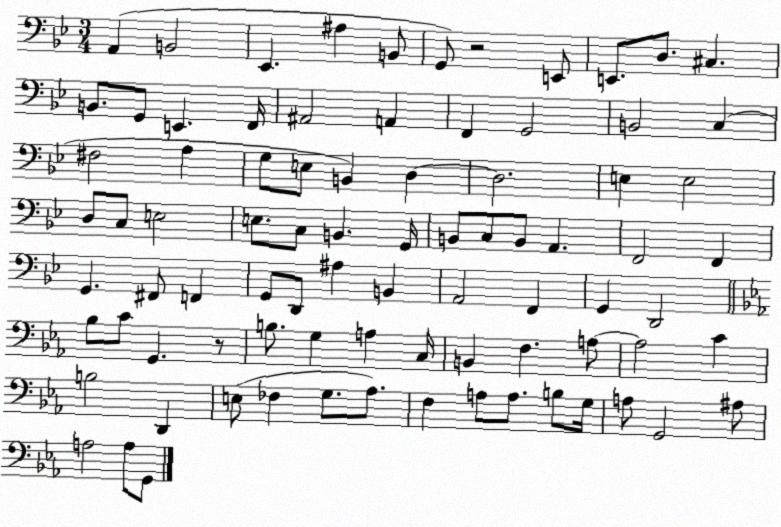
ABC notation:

X:1
T:
M:3/4
L:1/8
K:Bb clef=bass
(A,,2 =B,,4 | E,,3 ^A,2 =B,, | G,,) z4 =E,, | =E,,3/2 D,3/2 ^C,3 |
=B,,3/2 G,, =E,,3 F,,/2 | ^A,,4 =A,,2 | F,,2 G,,4 | =B,,4 (C,2 |
^F,4 A,2 | G, =E, =B,,2) D,2- | D,6 | =E,2 =E,4 |
D, C, =E,4 | =E,3/2 C, =B,,3 G,,/2 | =B,, C, =B,, A,,3 | F,,4 F,,2 |
G,,3 ^F,, =F,,2 | G,, D,, ^A,2 =B,,2 | A,,4 F,,2 | G,,2 D,,4 ||
K:Eb clef=bass
B, C G,,3 z | =B,3/2 G,2 =A,2 C,/2 | =B,,2 F,3 =A,- | =A,4 C2 |
=B,4 D,,2 | (=E, _F,2 G,3/2 A,3/2) | F,2 =A, =A,3/2 =B, G,/2 | =A, G,,4 ^A, |
=A,4 =A, G,, |]